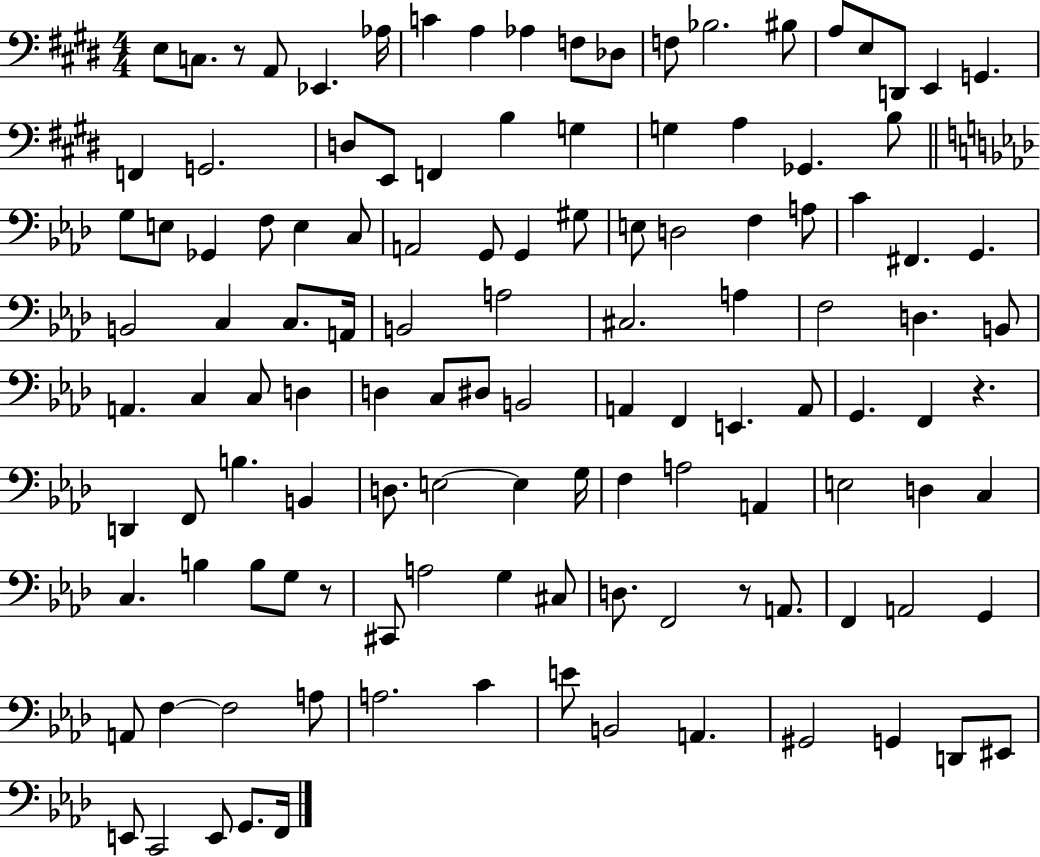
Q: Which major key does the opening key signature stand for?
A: E major